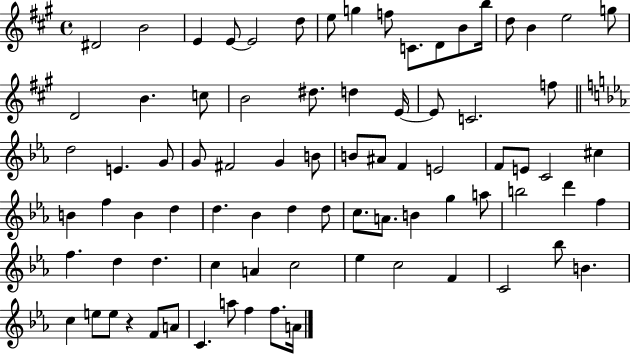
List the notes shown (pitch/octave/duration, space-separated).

D#4/h B4/h E4/q E4/e E4/h D5/e E5/e G5/q F5/e C4/e. D4/e B4/e B5/s D5/e B4/q E5/h G5/e D4/h B4/q. C5/e B4/h D#5/e. D5/q E4/s E4/e C4/h. F5/e D5/h E4/q. G4/e G4/e F#4/h G4/q B4/e B4/e A#4/e F4/q E4/h F4/e E4/e C4/h C#5/q B4/q F5/q B4/q D5/q D5/q. Bb4/q D5/q D5/e C5/e. A4/e. B4/q G5/q A5/e B5/h D6/q F5/q F5/q. D5/q D5/q. C5/q A4/q C5/h Eb5/q C5/h F4/q C4/h Bb5/e B4/q. C5/q E5/e E5/e R/q F4/e A4/e C4/q. A5/e F5/q F5/e. A4/s